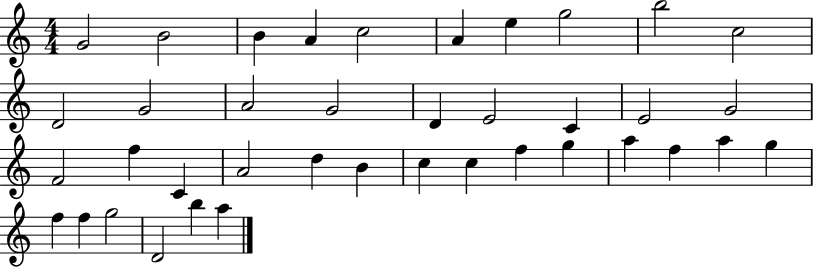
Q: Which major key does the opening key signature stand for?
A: C major